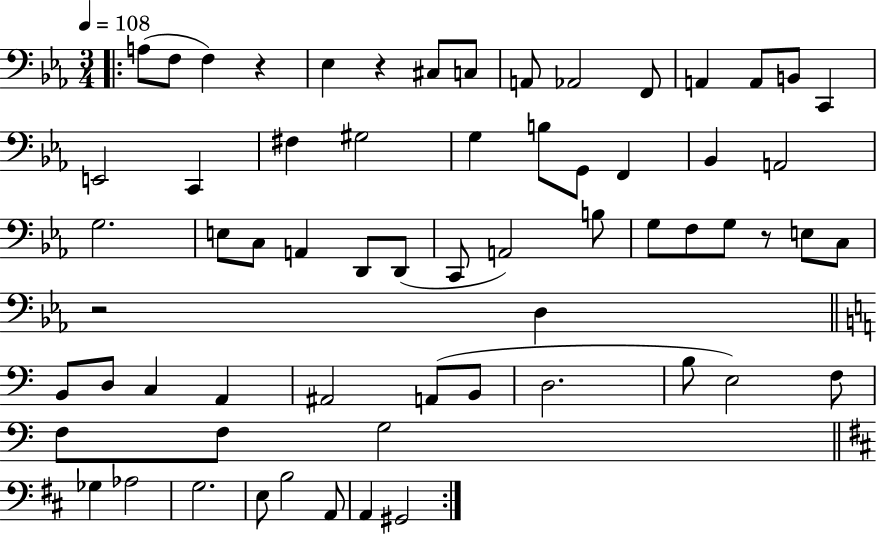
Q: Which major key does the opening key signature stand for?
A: Eb major